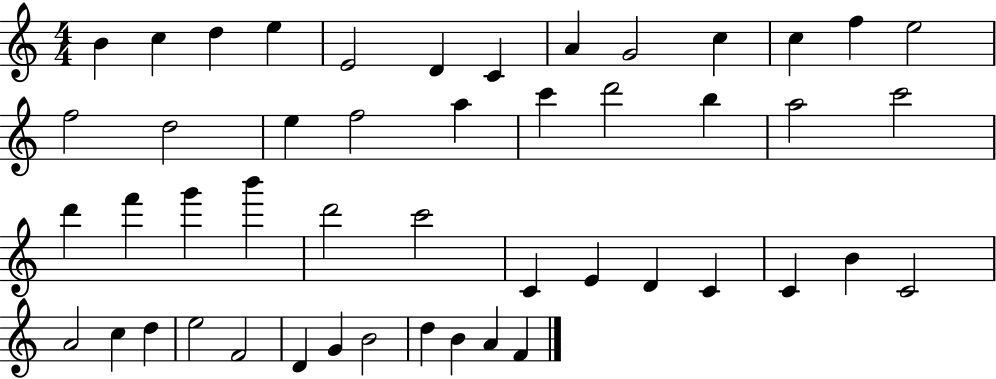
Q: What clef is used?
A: treble